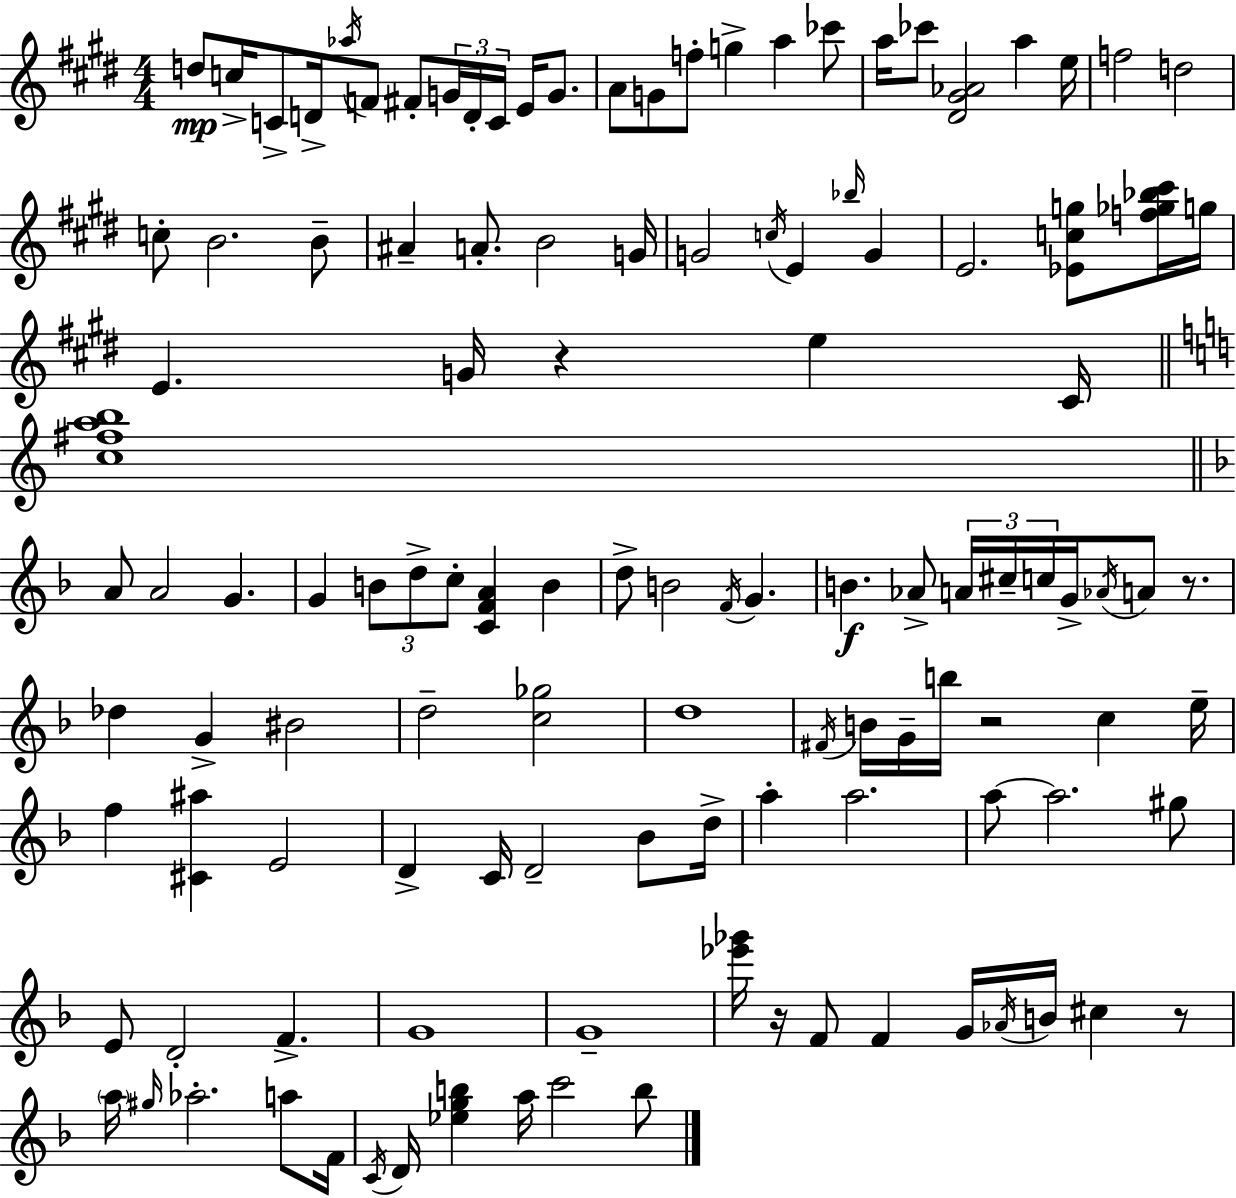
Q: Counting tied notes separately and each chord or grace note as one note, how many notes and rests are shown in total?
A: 120